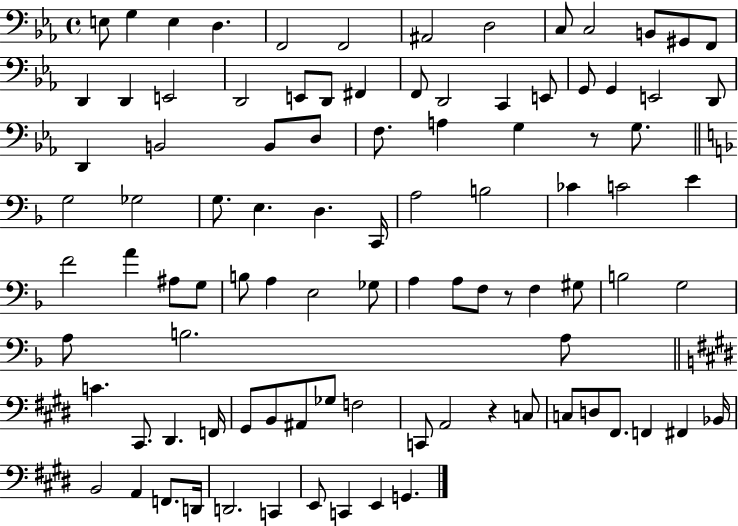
X:1
T:
M:C
L:1/8
K:Eb clef=bass
=E, G,2 =E,2 D,3 | F,,4 F,,4 | ^A,,4 D,4 | C, C,4 =B,, ^G,, F,, |
D,,2 D,,2 =E,,4 | D,,4 =E,, D,, ^F,,2 | F,, D,,4 C,,2 =E,, | G,, G,,2 =E,,4 D,, |
D,,2 =B,,4 =B,, D, | F,3/2 =A,2 G,2 z G,3/2 ||
K:F clef=bass
G,4 _G,4 | G,3/2 E,3 D,3 C,,/2 | A,4 =B,4 | _C2 =C4 E2 |
F4 A2 ^A, G, | =B, A,2 E,4 _G, | A,2 A, F, z F,2 ^G, | =B,4 G,4 |
A, =B,6 A, ||
K:E clef=bass
=C3 ^C,,3/2 D,,3 =F,,/2 | G,, B,, ^A,, _G, =F,4 | =C,, A,,4 z2 =C, | =C, =D, F,,3/2 =F,,2 ^F,,2 _B,,/2 |
B,,4 A,,2 =F,,3/2 =D,,/2 | =D,,6 =C,,2 | E,, =C,,2 E,,2 =G,,3 |]